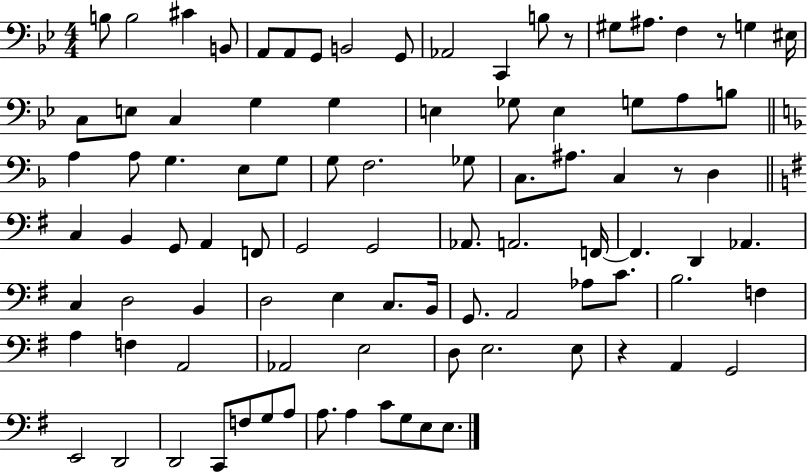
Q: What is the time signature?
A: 4/4